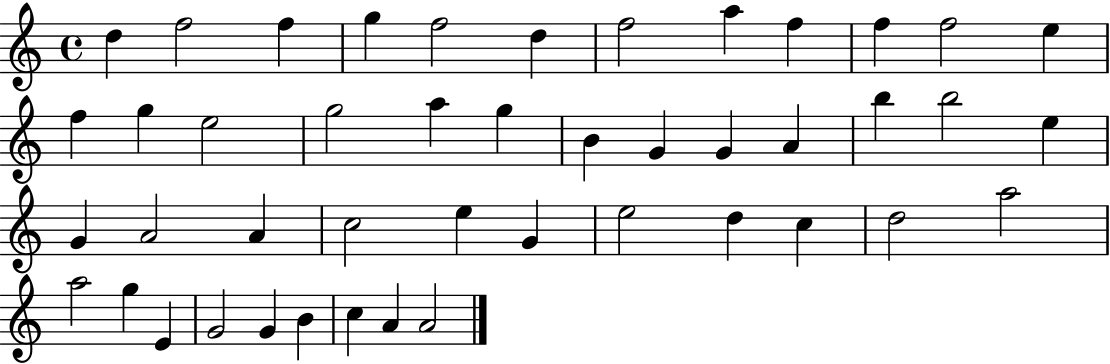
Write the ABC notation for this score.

X:1
T:
M:C
L:1/8
K:C
d2 f4 f2 | g2 f4 d2 | f4 a2 f2 | f2 f4 e2 |
f2 g2 e4 | g4 a2 g2 | B2 G2 G2 A2 | b2 b4 e2 |
G2 A4 A2 | c4 e2 G2 | e4 d2 c2 | d4 a4 |
a4 g2 E2 | G4 G2 B2 | c2 A2 A4 |]